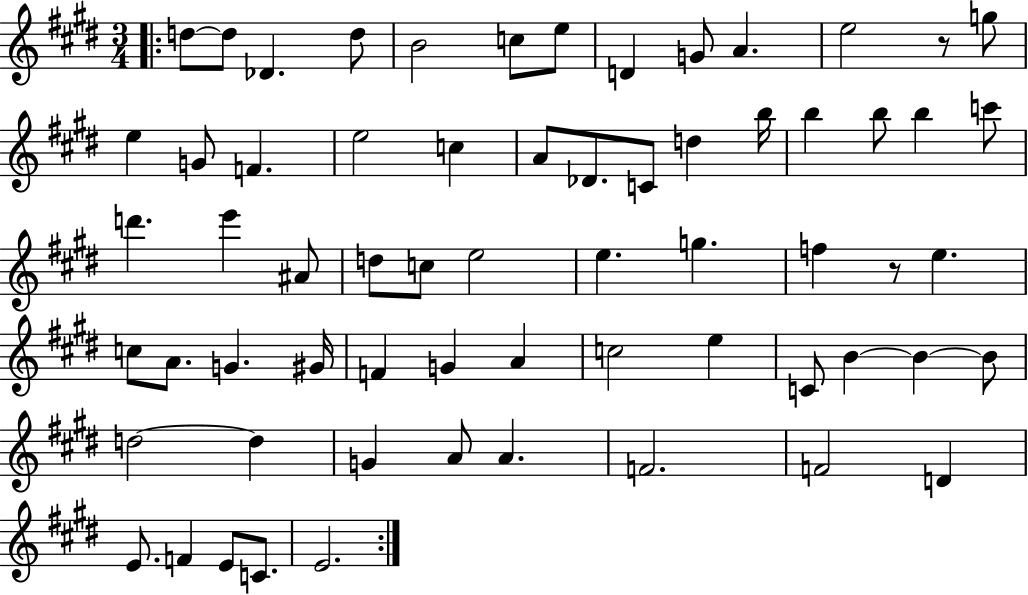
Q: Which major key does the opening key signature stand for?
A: E major